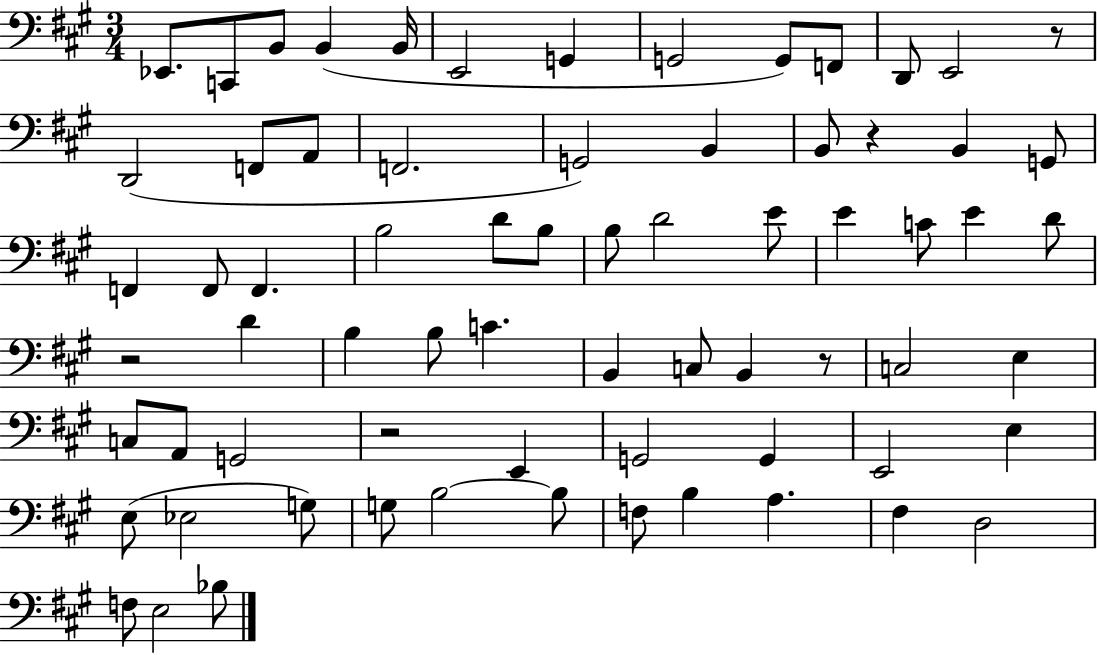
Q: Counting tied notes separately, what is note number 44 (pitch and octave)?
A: C3